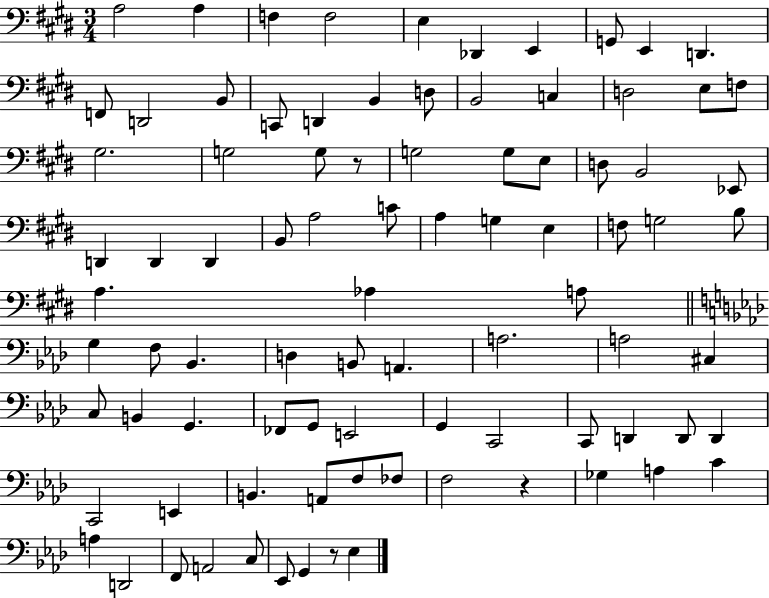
{
  \clef bass
  \numericTimeSignature
  \time 3/4
  \key e \major
  a2 a4 | f4 f2 | e4 des,4 e,4 | g,8 e,4 d,4. | \break f,8 d,2 b,8 | c,8 d,4 b,4 d8 | b,2 c4 | d2 e8 f8 | \break gis2. | g2 g8 r8 | g2 g8 e8 | d8 b,2 ees,8 | \break d,4 d,4 d,4 | b,8 a2 c'8 | a4 g4 e4 | f8 g2 b8 | \break a4. aes4 a8 | \bar "||" \break \key f \minor g4 f8 bes,4. | d4 b,8 a,4. | a2. | a2 cis4 | \break c8 b,4 g,4. | fes,8 g,8 e,2 | g,4 c,2 | c,8 d,4 d,8 d,4 | \break c,2 e,4 | b,4. a,8 f8 fes8 | f2 r4 | ges4 a4 c'4 | \break a4 d,2 | f,8 a,2 c8 | ees,8 g,4 r8 ees4 | \bar "|."
}